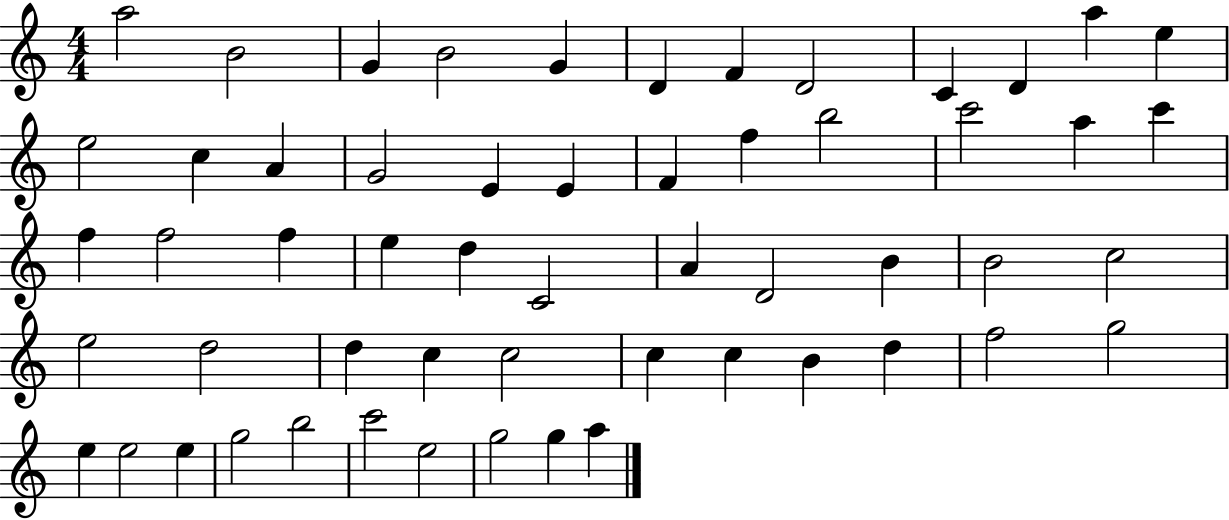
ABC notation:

X:1
T:
M:4/4
L:1/8
K:C
a4 B4 | G2 B4 G2 | D2 F2 D4 | C2 D2 a2 e2 |
e4 c2 A2 | G4 E2 E2 | F2 f2 b4 | c'4 a2 c'2 |
f2 f4 f2 | e2 d2 C4 | A2 D4 B2 | B4 c4 |
e4 d4 | d2 c2 c4 | c2 c2 B2 d2 | f4 g4 |
e2 e4 e2 | g4 b4 | c'4 e4 | g4 g2 a2 |]